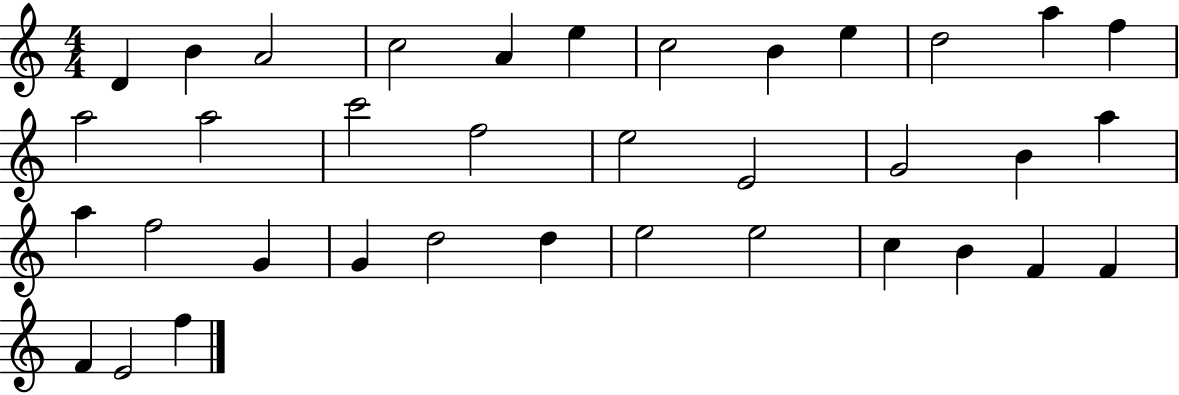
{
  \clef treble
  \numericTimeSignature
  \time 4/4
  \key c \major
  d'4 b'4 a'2 | c''2 a'4 e''4 | c''2 b'4 e''4 | d''2 a''4 f''4 | \break a''2 a''2 | c'''2 f''2 | e''2 e'2 | g'2 b'4 a''4 | \break a''4 f''2 g'4 | g'4 d''2 d''4 | e''2 e''2 | c''4 b'4 f'4 f'4 | \break f'4 e'2 f''4 | \bar "|."
}